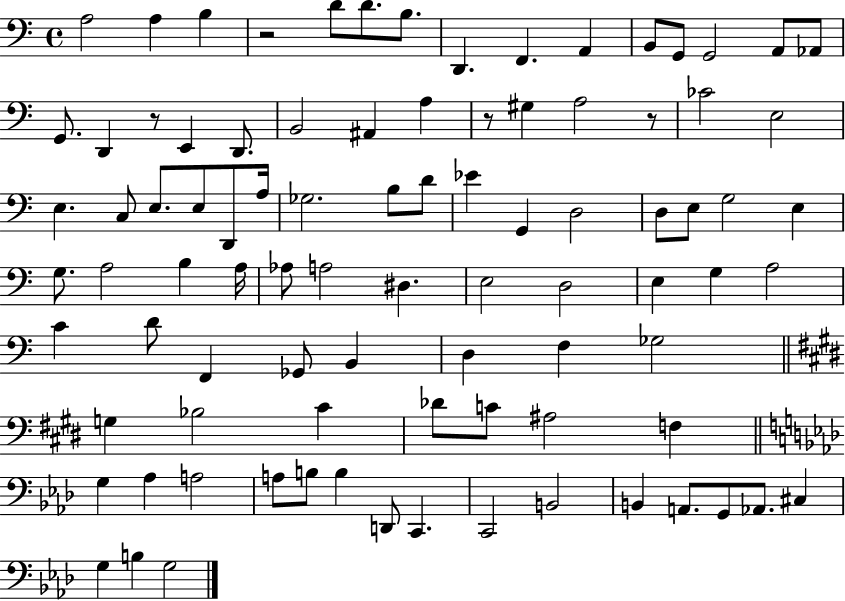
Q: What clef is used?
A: bass